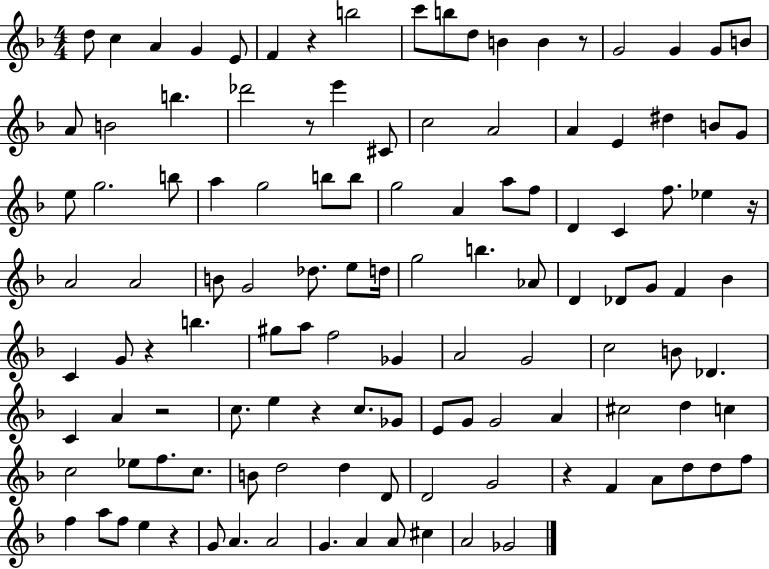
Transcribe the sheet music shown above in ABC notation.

X:1
T:
M:4/4
L:1/8
K:F
d c2 A2 G2 E | F2 z2 =b4 | c' =b d =B2 =B2 z | G4 G2 G =B |
A =B4 =b3 | _d'4 z e'2 ^C | c4 A4 | A2 E2 ^d2 =B G |
e g6 =b | a2 g4 =b =b | g4 A2 a f | D2 C2 f3/2 _e2 z/2 |
A4 A4 | =B G4 _d3/2 e =d/2 | g4 =b3 _A | D2 _D G F2 B2 |
C2 G z2 =b3 | ^g a f4 _G2 | A4 G4 | c4 =B _D3 |
C2 A2 z4 | c3/2 e2 z2 c3/2 _G | E G G4 A2 | ^c4 d2 =c2 |
c4 _e f3/2 c3/2 | =B d4 d2 D | D4 G4 | z2 F2 A d d f |
f2 a f e2 z2 | G A3 A4 | G3 A2 A ^c2 | A4 _G4 |]